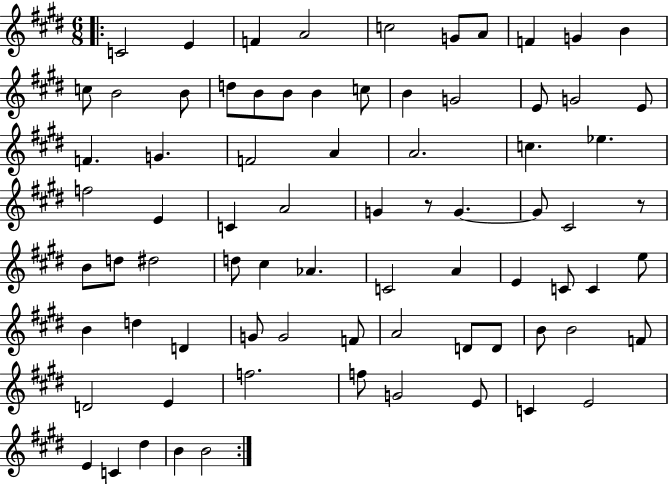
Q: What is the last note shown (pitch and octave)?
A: B4